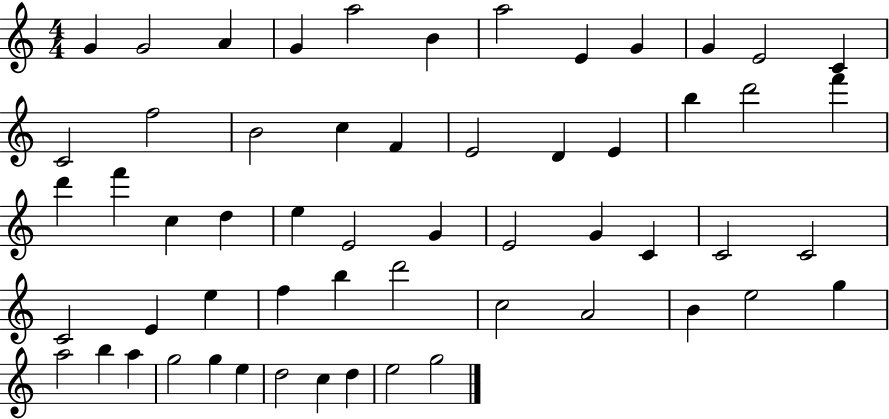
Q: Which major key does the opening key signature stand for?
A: C major